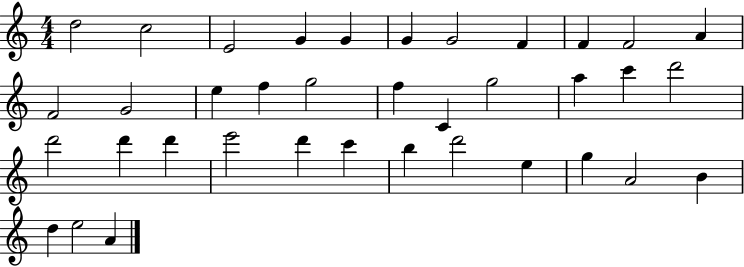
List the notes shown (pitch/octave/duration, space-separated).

D5/h C5/h E4/h G4/q G4/q G4/q G4/h F4/q F4/q F4/h A4/q F4/h G4/h E5/q F5/q G5/h F5/q C4/q G5/h A5/q C6/q D6/h D6/h D6/q D6/q E6/h D6/q C6/q B5/q D6/h E5/q G5/q A4/h B4/q D5/q E5/h A4/q